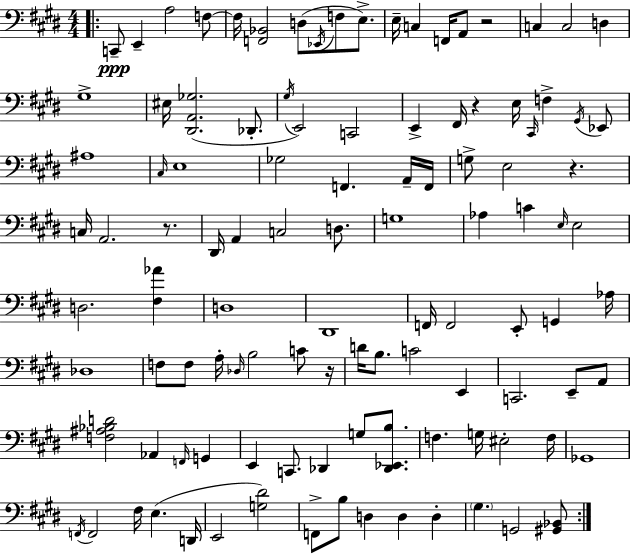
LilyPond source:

{
  \clef bass
  \numericTimeSignature
  \time 4/4
  \key e \major
  \repeat volta 2 { \bar ".|:" c,8--\ppp e,4-- a2 f8~ | f16 <f, bes,>2 d8( \acciaccatura { ees,16 } f8 e8.->) | e16-- c4 f,16 a,8 r2 | c4 c2 d4 | \break gis1-> | eis16 <dis, a, ges>2.( des,8.-. | \acciaccatura { gis16 } e,2) c,2 | e,4-> fis,16 r4 e16 \grace { cis,16 } f4-> \acciaccatura { gis,16 } ees,8 | \break ais1 | \grace { cis16 } e1 | ges2 f,4. a,16-- f,16 | g8-> e2 r4. | \break c16 a,2. r8. | dis,16 a,4 c2 d8. | g1 | aes4 c'4 \grace { e16 } e2 | \break d2. <fis aes'>4 | d1 | dis,1 | f,16 f,2 e,8-. g,4 aes16 | \break des1 | f8 f8 a16-. \grace { des16 } b2 c'8 r16 | d'16 b8. c'2 e,4 | c,2. e,8-- a,8 | \break <f ais bes d'>2 aes,4 \grace { f,16 } g,4 | e,4 c,8. des,4 g8 <des, ees, b>8. | f4. g16 eis2-. f16 | ges,1 | \break \acciaccatura { f,16 } f,2 fis16 e4.( d,16 | e,2 <g dis'>2) | f,8-> b8 d4 d4 d4-. | \parenthesize gis4. g,2 <gis, bes,>8 | \break }
}